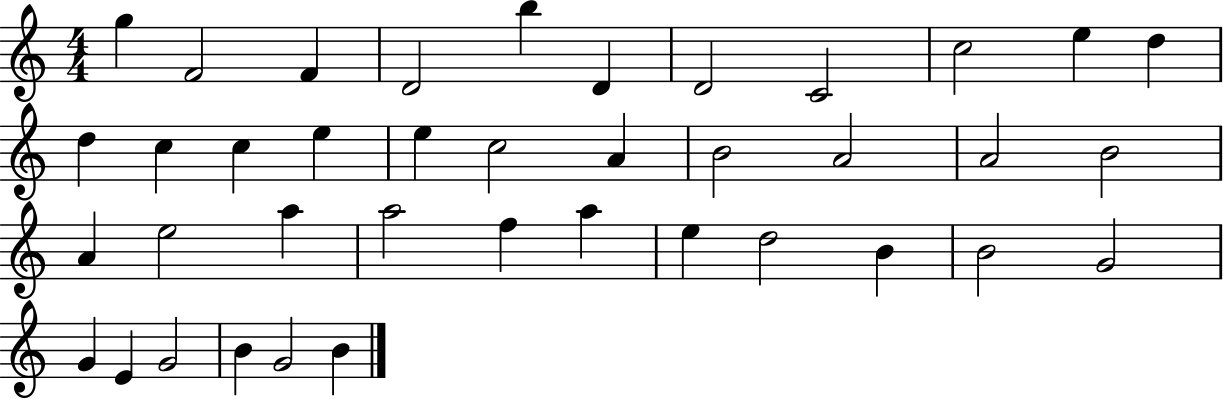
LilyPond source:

{
  \clef treble
  \numericTimeSignature
  \time 4/4
  \key c \major
  g''4 f'2 f'4 | d'2 b''4 d'4 | d'2 c'2 | c''2 e''4 d''4 | \break d''4 c''4 c''4 e''4 | e''4 c''2 a'4 | b'2 a'2 | a'2 b'2 | \break a'4 e''2 a''4 | a''2 f''4 a''4 | e''4 d''2 b'4 | b'2 g'2 | \break g'4 e'4 g'2 | b'4 g'2 b'4 | \bar "|."
}